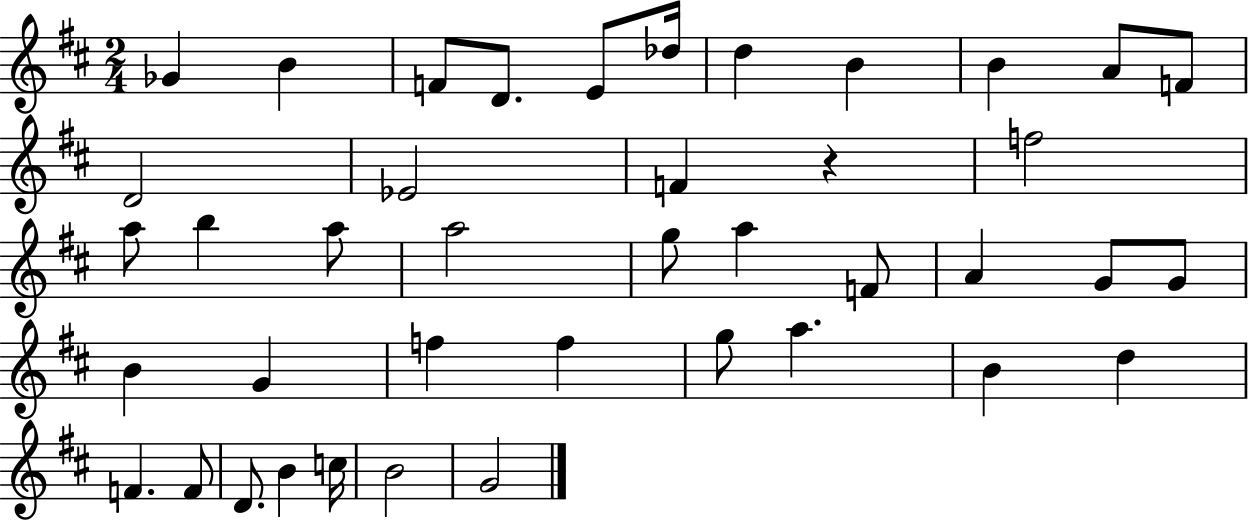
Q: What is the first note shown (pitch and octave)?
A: Gb4